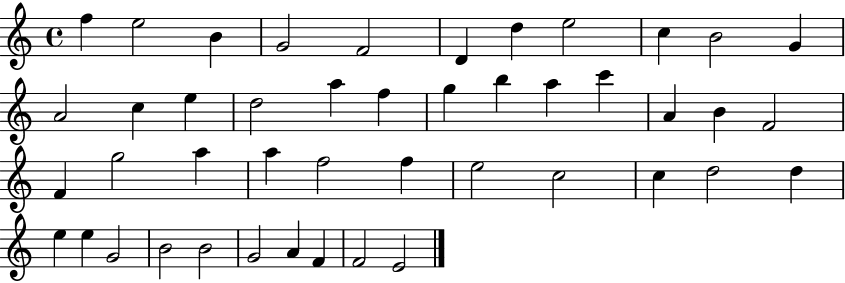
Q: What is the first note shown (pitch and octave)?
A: F5